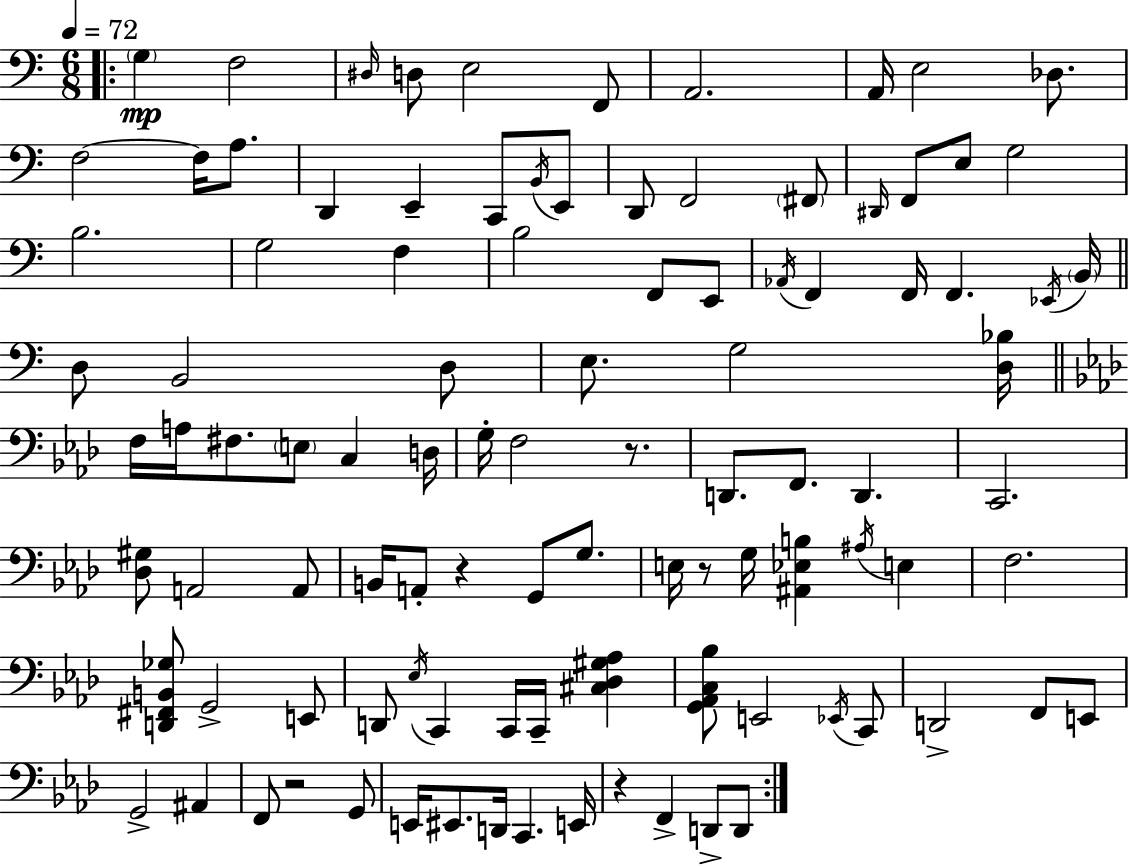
G3/q F3/h {D#3/s} D3/e E3/h F2/e A2/h. A2/s E3/h Db3/e. F3/h F3/s A3/e. D2/q E2/q C2/e {B2/s} E2/e D2/e F2/h F#2/e {D#2/s} F2/e E3/e G3/h B3/h. G3/h F3/q B3/h F2/e E2/e {Ab2/s} F2/q F2/s F2/q. {Eb2/s} B2/s D3/e B2/h D3/e E3/e. G3/h [D3,Bb3]/s F3/s A3/s F#3/e. E3/e C3/q D3/s G3/s F3/h R/e. D2/e. F2/e. D2/q. C2/h. [Db3,G#3]/e A2/h A2/e B2/s A2/e R/q G2/e G3/e. E3/s R/e G3/s [A#2,Eb3,B3]/q {A#3/s} E3/q F3/h. [D2,F#2,B2,Gb3]/e G2/h E2/e D2/e {Eb3/s} C2/q C2/s C2/s [C#3,Db3,G#3,Ab3]/q [G2,Ab2,C3,Bb3]/e E2/h {Eb2/s} C2/e D2/h F2/e E2/e G2/h A#2/q F2/e R/h G2/e E2/s E#2/e. D2/s C2/q. E2/s R/q F2/q D2/e D2/e